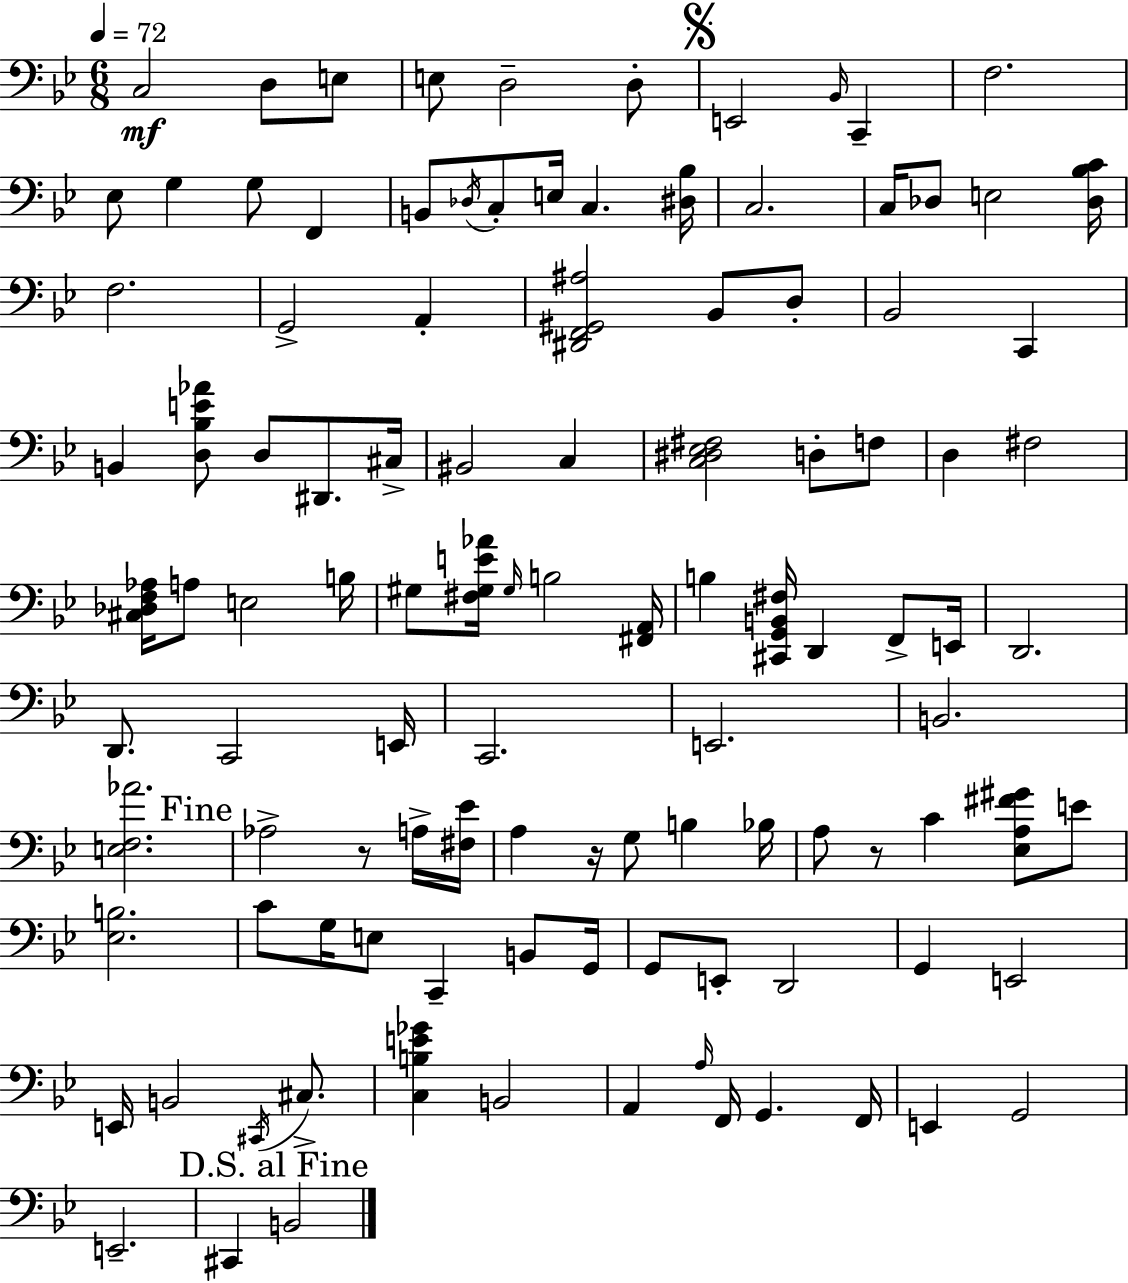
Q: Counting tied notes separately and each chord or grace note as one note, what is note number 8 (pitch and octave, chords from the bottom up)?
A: Bb2